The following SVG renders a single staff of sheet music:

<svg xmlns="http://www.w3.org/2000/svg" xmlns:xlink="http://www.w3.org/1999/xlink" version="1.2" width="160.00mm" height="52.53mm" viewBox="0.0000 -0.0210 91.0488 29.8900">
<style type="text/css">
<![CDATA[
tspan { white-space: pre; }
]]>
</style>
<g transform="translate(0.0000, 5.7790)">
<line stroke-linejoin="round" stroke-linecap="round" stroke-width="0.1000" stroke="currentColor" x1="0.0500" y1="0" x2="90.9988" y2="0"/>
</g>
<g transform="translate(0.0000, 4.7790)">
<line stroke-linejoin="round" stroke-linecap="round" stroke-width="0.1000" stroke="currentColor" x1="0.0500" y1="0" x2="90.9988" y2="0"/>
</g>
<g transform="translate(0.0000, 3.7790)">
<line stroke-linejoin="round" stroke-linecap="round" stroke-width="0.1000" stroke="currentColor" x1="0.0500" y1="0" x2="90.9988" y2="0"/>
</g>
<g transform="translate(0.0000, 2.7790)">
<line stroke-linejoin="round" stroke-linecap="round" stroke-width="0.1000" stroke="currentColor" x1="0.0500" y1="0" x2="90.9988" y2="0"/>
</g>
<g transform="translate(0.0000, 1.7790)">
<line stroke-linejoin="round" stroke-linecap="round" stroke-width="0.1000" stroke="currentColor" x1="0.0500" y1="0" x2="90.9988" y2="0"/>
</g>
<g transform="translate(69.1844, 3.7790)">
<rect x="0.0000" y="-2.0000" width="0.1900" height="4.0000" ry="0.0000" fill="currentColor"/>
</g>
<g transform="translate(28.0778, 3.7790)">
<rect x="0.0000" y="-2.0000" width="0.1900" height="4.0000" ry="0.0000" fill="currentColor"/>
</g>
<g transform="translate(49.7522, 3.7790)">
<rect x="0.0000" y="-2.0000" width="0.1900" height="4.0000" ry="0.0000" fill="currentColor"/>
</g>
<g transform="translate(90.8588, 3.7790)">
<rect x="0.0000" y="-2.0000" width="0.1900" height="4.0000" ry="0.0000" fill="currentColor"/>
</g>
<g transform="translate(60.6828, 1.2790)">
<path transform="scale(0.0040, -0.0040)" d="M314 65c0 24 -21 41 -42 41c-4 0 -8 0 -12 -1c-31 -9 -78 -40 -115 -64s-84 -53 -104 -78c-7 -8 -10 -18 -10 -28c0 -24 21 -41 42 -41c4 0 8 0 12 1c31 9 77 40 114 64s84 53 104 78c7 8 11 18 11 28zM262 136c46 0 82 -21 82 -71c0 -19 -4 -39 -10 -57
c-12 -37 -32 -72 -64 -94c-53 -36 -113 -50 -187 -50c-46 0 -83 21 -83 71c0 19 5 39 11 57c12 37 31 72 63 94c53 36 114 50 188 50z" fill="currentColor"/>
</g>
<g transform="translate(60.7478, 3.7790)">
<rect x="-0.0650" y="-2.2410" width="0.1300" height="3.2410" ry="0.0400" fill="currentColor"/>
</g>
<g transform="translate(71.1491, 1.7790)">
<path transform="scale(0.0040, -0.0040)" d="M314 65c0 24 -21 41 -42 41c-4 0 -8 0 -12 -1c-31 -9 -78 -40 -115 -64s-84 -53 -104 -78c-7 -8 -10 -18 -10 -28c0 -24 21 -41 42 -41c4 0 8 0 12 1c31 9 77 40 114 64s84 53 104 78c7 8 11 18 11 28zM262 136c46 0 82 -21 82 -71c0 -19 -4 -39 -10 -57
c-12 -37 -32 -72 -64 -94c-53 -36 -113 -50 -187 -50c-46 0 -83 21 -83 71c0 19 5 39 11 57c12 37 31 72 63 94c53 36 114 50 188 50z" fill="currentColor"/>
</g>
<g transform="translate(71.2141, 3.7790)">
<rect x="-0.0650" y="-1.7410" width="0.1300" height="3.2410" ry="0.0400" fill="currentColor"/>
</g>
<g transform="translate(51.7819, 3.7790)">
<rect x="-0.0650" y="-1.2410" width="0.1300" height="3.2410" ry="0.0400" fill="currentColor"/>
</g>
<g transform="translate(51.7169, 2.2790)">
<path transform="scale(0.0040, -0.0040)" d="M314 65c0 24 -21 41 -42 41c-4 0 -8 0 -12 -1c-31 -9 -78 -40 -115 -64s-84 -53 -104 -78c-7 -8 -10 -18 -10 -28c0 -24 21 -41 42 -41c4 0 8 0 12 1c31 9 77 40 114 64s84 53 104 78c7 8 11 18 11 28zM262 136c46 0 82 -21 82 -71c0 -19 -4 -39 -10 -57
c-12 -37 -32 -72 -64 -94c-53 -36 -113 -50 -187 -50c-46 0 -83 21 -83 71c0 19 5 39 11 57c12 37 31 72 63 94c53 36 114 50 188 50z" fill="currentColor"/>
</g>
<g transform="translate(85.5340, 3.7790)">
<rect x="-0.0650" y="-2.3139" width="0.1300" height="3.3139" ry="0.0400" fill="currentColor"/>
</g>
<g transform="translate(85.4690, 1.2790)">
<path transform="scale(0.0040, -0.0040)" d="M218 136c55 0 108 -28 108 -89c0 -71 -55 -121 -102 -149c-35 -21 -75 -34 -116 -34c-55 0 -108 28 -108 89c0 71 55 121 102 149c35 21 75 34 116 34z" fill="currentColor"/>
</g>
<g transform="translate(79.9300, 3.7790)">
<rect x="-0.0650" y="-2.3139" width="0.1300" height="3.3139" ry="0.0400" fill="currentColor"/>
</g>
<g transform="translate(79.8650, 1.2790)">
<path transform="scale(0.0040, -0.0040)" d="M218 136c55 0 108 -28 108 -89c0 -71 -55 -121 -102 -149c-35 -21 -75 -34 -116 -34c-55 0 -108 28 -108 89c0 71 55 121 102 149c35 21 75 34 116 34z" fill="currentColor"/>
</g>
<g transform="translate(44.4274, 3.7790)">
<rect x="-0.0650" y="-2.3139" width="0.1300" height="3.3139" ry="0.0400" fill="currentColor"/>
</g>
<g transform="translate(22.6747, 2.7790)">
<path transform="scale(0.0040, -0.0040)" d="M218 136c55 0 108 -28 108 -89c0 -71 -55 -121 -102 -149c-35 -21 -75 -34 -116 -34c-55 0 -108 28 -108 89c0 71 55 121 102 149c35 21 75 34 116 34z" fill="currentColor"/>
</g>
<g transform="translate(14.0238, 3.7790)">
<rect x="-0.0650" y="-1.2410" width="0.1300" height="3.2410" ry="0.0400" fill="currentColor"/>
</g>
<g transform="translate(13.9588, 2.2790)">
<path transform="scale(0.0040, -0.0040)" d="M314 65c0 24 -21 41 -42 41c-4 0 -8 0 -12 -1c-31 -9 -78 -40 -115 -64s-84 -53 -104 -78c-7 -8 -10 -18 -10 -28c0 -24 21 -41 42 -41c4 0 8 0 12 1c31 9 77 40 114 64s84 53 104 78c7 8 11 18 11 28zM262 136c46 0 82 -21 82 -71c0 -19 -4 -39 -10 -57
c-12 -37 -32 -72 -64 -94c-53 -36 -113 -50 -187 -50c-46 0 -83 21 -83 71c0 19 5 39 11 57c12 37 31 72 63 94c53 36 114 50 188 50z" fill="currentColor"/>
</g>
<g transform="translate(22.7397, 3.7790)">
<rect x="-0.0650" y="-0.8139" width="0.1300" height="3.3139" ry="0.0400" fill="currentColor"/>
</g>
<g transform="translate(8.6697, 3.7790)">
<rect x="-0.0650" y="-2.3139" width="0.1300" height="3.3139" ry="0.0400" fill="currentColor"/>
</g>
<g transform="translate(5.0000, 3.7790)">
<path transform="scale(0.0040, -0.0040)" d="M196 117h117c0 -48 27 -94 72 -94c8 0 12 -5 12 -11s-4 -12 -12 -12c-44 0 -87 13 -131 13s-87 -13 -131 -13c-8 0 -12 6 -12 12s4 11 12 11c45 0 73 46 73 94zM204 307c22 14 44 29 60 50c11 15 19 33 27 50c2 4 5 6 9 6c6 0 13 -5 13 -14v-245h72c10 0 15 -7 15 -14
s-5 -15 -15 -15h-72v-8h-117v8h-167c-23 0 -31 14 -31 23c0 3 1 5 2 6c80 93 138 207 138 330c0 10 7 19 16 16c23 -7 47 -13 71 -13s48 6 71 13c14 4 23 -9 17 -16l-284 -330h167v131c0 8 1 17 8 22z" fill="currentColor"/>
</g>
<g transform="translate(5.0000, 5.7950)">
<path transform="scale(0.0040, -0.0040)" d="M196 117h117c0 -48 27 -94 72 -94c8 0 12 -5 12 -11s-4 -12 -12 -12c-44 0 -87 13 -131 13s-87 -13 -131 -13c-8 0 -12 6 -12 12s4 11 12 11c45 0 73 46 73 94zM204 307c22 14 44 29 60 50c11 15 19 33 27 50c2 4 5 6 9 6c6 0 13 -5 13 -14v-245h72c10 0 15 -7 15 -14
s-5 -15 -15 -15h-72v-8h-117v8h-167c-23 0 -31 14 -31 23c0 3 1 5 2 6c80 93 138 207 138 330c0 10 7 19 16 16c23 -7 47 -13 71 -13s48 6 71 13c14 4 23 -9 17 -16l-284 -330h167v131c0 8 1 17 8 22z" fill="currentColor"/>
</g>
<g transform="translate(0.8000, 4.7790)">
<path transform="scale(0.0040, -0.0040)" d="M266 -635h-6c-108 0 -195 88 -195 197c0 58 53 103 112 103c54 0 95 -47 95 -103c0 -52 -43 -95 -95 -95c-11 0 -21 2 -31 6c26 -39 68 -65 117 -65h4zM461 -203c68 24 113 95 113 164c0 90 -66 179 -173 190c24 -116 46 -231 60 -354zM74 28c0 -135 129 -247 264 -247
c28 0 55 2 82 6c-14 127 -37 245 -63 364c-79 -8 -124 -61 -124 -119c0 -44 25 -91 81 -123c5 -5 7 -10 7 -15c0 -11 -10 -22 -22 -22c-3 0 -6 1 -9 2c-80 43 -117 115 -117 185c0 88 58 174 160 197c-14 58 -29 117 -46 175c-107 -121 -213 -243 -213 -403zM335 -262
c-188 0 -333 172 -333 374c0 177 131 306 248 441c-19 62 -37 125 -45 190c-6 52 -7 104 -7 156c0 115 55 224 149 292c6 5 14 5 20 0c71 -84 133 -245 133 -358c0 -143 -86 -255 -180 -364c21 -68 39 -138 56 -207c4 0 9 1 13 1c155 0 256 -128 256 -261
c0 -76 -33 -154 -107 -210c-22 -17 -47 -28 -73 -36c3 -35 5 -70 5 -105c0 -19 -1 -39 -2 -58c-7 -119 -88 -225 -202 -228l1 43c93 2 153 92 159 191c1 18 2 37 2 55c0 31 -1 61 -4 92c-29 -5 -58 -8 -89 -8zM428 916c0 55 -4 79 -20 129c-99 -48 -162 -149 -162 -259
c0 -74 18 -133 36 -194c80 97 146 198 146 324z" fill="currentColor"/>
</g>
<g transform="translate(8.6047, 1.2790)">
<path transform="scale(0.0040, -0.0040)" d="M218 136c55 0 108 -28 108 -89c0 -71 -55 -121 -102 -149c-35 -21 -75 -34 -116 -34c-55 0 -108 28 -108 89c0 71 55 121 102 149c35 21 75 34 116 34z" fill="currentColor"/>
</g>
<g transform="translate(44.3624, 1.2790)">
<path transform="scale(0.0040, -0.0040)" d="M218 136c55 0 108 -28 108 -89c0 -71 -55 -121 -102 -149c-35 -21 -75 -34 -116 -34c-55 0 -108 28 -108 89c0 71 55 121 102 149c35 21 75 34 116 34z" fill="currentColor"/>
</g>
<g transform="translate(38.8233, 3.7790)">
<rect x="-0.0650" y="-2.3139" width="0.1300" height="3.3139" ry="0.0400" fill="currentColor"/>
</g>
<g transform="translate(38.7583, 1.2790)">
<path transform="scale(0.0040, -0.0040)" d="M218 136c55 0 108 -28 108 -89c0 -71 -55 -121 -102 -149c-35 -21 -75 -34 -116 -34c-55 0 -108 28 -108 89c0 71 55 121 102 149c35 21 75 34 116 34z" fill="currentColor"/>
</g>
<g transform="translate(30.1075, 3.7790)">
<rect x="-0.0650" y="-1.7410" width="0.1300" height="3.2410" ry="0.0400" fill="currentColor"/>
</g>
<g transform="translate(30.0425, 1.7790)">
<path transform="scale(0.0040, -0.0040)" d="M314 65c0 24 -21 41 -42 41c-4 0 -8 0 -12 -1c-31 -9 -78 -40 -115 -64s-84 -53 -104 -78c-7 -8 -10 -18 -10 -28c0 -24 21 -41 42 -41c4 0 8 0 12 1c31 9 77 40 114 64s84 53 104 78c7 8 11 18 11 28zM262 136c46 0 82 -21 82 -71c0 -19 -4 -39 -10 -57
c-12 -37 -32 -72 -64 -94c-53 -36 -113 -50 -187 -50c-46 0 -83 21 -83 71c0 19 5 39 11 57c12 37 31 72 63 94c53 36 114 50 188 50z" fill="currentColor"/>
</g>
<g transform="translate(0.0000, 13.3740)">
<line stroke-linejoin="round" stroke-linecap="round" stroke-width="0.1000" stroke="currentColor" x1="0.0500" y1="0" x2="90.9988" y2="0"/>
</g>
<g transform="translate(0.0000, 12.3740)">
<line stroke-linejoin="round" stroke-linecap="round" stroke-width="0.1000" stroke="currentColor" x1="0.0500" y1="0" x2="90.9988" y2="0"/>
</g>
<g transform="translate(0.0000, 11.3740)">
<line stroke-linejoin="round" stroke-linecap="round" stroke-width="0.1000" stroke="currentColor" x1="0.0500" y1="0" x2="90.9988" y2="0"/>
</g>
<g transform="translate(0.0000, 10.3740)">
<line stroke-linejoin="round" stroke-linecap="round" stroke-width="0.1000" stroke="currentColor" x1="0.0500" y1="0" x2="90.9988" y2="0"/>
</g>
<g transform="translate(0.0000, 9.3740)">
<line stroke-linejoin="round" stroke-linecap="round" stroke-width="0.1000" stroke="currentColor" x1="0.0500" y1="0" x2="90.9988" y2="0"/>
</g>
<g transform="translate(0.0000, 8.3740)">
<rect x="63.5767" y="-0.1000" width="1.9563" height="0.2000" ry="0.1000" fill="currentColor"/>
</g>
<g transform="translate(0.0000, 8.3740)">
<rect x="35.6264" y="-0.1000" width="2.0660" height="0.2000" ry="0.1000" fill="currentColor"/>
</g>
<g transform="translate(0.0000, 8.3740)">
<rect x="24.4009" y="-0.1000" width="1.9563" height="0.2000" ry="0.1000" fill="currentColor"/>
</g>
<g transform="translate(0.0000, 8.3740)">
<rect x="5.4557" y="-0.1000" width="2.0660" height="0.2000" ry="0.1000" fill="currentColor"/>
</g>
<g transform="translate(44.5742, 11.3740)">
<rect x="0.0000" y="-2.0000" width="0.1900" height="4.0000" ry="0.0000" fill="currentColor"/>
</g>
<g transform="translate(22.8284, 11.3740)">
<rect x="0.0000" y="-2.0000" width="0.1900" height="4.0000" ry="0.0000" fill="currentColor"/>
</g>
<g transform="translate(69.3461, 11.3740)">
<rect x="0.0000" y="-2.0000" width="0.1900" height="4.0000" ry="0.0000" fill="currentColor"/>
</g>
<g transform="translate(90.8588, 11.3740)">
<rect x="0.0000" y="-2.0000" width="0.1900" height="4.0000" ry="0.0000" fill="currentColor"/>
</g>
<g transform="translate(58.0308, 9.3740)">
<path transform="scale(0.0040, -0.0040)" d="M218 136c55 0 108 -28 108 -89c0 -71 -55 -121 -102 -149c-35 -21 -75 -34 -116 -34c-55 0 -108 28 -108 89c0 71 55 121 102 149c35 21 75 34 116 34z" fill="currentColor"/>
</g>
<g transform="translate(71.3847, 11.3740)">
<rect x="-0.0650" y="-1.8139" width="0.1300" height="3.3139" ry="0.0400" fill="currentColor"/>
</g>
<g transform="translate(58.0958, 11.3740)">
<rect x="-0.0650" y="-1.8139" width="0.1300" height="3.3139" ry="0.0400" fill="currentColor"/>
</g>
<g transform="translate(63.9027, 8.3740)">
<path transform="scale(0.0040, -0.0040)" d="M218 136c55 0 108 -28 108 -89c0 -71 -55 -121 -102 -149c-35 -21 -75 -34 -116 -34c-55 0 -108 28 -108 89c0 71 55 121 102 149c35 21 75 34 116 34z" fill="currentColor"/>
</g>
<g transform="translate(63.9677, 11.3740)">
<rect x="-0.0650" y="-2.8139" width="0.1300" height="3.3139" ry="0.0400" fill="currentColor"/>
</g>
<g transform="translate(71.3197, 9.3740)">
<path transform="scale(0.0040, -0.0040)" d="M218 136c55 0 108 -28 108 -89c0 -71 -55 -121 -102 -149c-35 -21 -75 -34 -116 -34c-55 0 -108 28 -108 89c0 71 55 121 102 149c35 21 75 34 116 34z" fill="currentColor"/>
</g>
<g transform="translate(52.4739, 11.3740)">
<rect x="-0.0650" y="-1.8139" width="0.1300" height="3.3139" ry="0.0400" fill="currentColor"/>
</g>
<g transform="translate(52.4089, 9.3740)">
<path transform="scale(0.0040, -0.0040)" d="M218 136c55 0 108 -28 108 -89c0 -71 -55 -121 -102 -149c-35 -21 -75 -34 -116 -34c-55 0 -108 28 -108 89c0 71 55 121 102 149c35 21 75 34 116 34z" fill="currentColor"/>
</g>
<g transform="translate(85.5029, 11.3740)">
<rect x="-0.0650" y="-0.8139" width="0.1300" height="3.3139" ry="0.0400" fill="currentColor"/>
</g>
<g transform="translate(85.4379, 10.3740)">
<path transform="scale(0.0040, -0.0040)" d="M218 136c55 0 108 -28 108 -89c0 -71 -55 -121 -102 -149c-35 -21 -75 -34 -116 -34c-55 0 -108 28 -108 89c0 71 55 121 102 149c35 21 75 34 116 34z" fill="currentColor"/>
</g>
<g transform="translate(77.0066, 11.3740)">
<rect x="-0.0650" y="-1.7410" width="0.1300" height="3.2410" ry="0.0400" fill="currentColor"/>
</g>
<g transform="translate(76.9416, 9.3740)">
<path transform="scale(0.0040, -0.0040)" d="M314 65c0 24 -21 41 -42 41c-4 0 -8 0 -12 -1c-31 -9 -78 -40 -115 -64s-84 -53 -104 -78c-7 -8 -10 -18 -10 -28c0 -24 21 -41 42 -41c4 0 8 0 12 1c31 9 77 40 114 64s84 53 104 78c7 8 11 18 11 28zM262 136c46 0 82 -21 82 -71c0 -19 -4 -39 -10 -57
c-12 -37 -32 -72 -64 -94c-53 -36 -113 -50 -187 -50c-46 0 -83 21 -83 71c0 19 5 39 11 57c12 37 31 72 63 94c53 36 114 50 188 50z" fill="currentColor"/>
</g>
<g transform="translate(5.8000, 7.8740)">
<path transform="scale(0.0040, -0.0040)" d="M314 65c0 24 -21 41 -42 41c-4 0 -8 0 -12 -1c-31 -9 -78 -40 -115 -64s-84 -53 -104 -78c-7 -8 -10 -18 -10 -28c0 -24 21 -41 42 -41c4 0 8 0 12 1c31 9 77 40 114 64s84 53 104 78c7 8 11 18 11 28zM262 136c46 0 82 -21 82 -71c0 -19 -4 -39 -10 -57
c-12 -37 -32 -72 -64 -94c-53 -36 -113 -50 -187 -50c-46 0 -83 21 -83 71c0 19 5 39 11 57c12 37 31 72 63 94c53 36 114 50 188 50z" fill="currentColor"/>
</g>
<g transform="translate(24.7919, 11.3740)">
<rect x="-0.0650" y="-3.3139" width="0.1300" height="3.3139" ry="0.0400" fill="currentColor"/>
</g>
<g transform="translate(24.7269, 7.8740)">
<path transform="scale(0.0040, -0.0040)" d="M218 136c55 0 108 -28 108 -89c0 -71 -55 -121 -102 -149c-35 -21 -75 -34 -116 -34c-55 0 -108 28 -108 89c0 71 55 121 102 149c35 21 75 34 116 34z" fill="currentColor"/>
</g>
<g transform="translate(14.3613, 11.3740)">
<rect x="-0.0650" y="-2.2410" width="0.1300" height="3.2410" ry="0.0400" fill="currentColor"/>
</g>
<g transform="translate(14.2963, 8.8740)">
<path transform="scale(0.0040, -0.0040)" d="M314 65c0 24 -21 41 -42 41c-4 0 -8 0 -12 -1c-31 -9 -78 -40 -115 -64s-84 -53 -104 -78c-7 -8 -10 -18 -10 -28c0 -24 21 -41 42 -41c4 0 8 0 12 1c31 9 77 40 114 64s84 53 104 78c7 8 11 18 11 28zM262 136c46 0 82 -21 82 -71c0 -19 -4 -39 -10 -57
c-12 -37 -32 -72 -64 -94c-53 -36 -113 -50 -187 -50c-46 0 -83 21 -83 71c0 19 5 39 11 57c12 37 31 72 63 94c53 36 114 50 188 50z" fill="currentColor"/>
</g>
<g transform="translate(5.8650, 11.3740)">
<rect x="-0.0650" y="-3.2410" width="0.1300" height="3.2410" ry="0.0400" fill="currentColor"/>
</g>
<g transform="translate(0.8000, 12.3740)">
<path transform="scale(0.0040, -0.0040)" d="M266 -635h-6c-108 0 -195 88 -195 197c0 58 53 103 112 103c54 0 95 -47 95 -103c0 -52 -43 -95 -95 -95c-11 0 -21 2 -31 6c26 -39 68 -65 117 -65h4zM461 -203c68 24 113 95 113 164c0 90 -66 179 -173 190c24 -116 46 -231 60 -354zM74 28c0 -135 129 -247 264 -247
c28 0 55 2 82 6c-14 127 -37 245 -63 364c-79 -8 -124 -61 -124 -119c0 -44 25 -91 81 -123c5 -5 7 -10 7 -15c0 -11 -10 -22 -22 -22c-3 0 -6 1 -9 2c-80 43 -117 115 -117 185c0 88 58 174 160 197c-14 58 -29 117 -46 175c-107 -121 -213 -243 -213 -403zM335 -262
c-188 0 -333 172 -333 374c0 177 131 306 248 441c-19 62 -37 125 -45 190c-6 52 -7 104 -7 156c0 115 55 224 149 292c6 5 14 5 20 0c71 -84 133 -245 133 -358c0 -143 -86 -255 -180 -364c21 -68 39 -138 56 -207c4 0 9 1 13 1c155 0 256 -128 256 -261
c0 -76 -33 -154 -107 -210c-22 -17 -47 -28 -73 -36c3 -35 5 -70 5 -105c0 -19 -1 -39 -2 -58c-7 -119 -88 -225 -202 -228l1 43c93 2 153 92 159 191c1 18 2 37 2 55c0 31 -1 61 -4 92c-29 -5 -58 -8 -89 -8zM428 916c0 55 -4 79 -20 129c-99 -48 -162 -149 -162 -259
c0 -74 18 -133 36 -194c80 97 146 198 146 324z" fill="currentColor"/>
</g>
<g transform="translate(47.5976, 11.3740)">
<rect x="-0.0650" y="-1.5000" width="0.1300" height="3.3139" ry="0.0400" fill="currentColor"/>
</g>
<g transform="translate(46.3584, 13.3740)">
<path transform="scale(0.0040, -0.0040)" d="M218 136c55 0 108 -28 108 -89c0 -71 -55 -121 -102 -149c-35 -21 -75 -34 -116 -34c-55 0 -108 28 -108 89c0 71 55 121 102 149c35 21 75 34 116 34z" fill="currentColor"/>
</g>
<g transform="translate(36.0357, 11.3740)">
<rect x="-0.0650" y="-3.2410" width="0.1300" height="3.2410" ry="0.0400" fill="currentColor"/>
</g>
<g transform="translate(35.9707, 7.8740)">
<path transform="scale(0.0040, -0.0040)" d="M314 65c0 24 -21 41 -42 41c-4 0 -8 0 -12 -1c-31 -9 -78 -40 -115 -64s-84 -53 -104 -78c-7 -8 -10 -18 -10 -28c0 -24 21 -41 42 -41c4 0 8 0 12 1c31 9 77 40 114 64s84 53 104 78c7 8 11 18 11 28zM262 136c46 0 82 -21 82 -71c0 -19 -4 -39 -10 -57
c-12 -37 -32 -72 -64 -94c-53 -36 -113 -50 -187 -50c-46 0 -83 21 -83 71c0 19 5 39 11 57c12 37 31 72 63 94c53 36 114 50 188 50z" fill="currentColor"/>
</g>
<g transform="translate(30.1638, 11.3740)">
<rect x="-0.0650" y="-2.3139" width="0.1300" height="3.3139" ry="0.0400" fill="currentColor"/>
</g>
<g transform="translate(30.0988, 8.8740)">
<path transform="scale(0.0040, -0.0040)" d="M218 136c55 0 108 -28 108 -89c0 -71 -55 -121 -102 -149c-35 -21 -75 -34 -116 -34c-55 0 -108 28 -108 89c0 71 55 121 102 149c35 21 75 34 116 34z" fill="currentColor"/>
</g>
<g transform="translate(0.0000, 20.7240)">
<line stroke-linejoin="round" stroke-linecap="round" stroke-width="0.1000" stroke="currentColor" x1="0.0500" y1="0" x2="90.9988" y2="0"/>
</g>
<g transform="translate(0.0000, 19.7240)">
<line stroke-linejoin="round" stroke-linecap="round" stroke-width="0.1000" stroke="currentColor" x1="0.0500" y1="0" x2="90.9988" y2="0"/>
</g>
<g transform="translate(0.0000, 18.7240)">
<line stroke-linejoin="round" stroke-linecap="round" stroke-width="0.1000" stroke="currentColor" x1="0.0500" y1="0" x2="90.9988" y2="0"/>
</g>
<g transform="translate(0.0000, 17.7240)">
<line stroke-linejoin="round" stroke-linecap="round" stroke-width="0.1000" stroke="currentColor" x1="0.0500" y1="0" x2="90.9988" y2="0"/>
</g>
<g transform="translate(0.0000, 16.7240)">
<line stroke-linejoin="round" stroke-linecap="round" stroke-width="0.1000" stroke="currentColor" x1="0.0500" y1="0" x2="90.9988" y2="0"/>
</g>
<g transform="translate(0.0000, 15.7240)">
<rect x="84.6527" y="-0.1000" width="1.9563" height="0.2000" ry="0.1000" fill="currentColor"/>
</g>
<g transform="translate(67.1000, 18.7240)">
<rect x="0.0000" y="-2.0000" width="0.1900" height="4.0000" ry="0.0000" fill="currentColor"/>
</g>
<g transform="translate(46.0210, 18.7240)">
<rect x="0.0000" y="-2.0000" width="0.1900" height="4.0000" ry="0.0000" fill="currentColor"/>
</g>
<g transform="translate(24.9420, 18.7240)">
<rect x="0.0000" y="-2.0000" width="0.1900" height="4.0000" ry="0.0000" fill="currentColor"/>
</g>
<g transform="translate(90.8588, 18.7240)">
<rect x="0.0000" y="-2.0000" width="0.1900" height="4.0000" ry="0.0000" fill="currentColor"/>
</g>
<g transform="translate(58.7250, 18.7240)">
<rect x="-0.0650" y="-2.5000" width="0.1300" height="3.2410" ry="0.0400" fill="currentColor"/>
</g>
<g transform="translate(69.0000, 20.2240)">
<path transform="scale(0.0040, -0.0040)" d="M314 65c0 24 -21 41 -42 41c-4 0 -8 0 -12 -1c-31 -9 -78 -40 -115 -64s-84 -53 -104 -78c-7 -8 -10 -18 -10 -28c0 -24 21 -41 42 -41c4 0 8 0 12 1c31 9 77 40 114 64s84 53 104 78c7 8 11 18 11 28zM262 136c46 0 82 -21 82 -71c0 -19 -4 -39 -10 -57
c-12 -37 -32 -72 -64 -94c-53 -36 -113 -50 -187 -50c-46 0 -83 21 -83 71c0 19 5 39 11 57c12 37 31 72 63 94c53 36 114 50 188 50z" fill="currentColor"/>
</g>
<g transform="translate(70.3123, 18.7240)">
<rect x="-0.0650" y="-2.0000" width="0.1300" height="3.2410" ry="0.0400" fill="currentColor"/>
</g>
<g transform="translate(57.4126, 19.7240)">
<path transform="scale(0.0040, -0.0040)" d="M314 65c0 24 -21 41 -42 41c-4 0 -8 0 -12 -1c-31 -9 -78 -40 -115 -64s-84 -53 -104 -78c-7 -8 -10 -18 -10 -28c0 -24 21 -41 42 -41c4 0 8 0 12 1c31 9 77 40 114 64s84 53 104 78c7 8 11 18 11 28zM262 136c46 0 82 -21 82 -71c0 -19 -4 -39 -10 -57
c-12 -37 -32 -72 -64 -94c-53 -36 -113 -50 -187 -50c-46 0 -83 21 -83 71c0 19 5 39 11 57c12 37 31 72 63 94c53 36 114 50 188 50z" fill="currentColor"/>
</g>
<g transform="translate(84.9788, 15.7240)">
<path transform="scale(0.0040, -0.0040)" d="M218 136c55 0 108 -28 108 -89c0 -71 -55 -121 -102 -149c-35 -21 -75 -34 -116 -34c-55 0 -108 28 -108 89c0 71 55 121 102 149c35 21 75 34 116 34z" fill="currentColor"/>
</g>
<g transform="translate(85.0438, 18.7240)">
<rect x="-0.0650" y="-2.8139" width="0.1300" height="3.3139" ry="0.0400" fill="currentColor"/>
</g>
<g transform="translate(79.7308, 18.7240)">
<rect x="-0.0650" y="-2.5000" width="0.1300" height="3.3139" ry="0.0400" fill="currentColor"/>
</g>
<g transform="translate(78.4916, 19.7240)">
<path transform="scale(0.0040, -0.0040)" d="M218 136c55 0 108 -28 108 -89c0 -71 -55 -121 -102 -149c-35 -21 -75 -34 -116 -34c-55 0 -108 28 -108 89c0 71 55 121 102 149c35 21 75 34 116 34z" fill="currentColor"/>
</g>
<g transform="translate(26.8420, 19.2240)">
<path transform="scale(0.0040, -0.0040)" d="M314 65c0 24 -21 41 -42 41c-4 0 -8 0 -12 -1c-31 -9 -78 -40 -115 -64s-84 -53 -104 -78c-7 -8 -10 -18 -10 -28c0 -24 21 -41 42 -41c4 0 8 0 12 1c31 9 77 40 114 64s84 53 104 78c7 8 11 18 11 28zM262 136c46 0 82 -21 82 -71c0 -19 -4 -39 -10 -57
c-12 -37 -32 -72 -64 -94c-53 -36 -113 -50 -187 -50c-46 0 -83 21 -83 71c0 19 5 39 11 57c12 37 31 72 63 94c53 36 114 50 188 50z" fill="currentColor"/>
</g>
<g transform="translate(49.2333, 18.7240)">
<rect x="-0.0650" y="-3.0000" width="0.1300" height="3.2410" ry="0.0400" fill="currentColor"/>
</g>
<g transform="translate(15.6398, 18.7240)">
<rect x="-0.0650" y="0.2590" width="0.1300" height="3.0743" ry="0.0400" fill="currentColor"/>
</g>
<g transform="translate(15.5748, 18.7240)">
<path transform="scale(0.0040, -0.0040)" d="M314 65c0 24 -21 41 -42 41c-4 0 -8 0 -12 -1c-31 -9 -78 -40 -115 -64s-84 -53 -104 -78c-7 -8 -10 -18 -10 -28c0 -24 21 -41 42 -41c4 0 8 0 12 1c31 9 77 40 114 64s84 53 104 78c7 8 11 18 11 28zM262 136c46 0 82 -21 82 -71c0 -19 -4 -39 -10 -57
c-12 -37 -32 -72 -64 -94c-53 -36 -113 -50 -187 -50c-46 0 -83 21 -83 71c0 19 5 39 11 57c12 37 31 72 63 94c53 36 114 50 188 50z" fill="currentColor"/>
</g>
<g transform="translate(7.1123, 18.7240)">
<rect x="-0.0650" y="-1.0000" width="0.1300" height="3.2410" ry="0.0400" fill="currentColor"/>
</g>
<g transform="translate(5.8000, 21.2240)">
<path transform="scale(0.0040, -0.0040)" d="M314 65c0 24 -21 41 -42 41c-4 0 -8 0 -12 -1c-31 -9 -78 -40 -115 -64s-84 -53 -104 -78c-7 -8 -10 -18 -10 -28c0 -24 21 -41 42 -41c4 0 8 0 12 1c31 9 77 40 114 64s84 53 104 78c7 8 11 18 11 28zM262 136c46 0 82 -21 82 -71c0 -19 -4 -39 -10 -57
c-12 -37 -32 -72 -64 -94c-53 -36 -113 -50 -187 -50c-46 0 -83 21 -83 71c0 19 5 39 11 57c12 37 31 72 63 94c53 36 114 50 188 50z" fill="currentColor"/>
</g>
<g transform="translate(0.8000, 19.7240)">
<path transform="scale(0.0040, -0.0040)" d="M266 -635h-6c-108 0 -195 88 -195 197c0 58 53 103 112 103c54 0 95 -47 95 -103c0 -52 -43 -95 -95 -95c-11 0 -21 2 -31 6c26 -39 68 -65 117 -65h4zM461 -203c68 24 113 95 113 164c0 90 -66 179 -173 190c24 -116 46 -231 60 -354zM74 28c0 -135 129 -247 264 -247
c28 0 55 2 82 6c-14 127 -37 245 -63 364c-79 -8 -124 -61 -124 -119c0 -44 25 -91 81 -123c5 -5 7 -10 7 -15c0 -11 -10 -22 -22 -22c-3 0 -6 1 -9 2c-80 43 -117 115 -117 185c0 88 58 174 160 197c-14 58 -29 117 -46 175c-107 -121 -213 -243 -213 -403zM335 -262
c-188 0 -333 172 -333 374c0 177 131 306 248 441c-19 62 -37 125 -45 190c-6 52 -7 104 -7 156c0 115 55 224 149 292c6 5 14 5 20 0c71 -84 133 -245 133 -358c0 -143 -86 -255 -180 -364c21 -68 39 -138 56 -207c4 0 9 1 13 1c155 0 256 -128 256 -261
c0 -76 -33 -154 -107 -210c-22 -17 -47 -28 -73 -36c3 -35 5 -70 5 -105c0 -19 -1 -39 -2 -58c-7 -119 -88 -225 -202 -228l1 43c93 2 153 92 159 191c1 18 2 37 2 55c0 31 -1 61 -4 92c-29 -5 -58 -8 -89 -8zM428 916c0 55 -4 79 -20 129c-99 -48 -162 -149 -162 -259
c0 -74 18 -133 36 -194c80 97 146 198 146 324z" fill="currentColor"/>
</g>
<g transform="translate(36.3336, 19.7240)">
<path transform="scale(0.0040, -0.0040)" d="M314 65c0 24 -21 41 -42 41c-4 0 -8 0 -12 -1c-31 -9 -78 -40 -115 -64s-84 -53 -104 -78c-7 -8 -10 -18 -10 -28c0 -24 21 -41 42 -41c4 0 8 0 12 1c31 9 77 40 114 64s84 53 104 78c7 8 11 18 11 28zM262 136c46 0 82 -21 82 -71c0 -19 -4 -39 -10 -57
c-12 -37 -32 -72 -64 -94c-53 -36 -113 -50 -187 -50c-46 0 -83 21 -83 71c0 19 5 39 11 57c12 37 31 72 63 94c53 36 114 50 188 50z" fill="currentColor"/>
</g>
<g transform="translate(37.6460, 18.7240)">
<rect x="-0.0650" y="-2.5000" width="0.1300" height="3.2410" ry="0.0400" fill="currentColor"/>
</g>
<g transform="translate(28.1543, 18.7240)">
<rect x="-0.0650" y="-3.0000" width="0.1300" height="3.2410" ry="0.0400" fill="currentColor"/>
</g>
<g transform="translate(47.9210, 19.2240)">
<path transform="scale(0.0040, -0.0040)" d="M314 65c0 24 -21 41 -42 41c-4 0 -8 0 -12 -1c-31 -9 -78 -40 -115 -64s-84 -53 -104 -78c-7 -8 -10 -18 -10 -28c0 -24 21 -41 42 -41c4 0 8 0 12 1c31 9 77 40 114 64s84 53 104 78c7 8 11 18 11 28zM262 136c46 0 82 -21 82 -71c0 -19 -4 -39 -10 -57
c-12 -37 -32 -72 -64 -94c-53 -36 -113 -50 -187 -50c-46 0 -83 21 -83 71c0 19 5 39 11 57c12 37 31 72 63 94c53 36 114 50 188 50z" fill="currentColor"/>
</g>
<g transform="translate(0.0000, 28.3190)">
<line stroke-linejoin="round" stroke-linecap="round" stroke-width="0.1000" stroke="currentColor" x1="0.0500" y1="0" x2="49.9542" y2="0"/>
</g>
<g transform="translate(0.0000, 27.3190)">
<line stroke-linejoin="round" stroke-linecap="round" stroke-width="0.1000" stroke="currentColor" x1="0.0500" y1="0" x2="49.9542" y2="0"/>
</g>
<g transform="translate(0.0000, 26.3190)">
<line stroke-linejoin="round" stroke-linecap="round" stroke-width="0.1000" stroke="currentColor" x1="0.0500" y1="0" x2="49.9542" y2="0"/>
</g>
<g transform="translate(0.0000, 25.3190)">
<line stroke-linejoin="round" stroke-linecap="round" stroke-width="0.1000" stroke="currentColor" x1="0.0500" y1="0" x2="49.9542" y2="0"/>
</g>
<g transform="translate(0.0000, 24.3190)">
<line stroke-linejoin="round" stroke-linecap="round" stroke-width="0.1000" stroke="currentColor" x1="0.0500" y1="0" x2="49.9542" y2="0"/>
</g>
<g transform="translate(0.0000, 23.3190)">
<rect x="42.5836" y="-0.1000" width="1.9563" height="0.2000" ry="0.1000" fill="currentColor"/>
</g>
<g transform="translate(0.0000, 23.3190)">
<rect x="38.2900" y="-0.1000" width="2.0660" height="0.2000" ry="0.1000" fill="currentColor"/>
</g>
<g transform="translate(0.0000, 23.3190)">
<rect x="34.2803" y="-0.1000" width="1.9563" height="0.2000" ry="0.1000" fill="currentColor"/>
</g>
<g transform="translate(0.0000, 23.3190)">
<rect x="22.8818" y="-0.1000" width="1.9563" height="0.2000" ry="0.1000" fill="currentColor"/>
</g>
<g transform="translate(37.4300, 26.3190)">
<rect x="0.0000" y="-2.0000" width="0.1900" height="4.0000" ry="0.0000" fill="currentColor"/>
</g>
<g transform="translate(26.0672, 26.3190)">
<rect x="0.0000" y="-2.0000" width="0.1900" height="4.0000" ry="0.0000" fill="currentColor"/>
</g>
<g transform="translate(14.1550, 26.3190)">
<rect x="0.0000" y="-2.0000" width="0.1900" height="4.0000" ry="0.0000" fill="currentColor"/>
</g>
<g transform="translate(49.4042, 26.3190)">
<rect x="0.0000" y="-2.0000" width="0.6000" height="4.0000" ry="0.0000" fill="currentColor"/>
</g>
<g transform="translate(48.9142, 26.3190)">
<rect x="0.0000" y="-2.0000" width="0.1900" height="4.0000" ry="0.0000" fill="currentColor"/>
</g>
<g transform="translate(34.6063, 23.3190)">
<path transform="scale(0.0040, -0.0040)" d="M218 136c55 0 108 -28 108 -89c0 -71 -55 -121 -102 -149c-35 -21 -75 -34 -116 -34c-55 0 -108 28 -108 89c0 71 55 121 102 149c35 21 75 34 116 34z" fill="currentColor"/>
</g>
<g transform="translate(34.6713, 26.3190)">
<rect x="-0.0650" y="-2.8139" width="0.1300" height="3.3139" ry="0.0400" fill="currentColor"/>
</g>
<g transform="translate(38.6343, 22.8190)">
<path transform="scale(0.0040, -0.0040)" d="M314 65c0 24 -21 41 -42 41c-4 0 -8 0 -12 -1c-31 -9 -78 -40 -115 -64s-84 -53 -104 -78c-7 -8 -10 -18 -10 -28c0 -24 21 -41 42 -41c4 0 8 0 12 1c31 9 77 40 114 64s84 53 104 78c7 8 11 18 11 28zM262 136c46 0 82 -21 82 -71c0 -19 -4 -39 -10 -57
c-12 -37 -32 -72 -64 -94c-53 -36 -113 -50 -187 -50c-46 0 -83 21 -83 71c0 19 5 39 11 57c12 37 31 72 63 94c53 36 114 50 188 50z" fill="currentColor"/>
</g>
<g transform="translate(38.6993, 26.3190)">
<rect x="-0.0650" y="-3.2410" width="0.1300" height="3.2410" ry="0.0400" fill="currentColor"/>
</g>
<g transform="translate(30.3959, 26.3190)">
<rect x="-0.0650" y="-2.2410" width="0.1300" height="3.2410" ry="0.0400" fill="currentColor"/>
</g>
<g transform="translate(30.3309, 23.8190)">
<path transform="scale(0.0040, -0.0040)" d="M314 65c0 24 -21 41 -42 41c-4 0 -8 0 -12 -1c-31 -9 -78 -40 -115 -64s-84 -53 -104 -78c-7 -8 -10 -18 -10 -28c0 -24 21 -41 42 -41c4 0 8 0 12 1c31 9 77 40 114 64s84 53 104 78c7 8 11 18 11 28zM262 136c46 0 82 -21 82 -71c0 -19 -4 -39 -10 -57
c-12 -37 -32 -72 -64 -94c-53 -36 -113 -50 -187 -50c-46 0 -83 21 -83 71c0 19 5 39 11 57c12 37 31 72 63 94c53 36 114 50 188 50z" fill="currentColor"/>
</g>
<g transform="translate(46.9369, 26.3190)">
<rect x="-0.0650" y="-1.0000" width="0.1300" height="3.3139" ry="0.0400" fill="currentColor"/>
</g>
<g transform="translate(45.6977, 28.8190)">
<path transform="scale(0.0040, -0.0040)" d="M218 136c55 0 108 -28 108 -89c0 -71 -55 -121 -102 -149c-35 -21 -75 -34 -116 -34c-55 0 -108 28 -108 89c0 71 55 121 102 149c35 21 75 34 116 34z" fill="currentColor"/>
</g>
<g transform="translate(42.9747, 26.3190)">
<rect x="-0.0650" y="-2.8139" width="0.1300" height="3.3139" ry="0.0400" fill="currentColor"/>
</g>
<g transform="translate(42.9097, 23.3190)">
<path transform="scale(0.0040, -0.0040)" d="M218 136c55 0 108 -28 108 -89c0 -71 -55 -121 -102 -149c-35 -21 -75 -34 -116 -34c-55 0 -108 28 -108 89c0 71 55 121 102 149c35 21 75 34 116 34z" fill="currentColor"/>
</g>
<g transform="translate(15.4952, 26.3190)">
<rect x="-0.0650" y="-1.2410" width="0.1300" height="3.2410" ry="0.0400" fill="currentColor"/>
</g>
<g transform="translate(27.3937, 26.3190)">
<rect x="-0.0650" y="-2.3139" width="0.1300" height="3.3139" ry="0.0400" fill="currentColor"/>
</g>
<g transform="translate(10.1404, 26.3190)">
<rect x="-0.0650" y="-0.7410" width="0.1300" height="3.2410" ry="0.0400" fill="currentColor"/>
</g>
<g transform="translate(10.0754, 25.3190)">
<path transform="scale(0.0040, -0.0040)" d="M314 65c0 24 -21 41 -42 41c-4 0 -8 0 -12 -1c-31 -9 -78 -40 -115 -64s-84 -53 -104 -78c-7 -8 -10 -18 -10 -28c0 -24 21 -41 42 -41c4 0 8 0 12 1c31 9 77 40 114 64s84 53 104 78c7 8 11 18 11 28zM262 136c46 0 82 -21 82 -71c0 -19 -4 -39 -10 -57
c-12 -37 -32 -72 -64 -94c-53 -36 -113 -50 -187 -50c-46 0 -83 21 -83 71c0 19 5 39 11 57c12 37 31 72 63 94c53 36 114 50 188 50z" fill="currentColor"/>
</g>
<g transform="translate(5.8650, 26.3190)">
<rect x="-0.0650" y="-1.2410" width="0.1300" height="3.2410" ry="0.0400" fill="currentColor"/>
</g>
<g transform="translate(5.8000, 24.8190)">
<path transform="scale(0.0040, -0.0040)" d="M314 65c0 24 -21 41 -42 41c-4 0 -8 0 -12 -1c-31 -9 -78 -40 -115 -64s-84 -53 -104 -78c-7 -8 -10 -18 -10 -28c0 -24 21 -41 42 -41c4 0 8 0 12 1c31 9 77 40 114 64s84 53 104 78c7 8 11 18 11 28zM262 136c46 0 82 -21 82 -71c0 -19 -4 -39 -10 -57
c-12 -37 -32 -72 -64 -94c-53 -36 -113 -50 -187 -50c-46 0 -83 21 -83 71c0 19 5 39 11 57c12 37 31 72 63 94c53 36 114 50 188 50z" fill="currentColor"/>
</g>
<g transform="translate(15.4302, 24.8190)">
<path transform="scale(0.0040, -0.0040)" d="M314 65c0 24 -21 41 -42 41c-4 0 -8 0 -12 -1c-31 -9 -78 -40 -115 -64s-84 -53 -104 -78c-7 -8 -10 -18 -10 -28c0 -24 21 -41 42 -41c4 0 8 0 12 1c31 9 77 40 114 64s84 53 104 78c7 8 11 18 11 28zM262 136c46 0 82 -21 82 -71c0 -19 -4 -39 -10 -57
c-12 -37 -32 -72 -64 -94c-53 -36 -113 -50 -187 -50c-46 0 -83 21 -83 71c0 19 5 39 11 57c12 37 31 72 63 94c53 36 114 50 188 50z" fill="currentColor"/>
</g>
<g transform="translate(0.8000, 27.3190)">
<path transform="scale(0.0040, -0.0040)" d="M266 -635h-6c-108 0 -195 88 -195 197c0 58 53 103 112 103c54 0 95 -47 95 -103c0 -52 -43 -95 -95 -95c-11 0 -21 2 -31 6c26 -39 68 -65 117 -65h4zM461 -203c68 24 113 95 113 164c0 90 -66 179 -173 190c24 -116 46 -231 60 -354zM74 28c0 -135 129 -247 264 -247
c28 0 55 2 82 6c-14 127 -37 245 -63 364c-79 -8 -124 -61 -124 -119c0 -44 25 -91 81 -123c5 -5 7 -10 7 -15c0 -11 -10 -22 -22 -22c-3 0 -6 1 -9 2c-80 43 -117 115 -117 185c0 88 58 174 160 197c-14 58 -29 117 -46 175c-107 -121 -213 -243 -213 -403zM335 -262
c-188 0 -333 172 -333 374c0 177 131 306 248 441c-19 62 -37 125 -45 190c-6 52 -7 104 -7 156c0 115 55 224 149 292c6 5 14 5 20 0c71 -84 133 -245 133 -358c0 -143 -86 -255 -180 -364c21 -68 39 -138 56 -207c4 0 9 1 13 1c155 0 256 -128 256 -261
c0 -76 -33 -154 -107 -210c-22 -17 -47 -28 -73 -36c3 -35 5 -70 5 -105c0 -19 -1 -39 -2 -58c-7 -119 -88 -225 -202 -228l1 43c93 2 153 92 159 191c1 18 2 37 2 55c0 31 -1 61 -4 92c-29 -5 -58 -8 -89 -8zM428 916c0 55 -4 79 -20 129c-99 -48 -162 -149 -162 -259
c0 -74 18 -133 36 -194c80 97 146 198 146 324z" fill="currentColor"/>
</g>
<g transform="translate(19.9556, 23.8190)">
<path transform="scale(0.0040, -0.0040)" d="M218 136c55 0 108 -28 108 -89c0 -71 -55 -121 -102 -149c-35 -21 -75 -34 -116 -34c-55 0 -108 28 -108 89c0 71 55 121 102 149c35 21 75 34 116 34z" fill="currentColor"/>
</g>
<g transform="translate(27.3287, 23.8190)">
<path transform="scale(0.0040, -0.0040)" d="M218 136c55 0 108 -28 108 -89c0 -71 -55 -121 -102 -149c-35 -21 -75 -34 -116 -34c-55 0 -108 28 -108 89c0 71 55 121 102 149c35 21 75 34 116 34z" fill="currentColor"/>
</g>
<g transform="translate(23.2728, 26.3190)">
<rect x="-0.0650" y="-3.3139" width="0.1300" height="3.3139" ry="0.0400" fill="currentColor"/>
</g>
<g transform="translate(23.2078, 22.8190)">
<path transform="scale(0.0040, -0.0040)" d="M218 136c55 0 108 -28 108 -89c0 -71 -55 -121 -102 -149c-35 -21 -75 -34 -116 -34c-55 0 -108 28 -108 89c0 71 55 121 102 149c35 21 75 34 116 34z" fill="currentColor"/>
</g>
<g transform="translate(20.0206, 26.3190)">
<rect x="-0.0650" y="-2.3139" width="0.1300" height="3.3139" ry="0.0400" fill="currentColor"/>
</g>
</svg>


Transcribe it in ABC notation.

X:1
T:
M:4/4
L:1/8
K:C
g2 e4 d2 | f4 g2 g2 | e4 g4 | f4 g2 g2 |
b4 g4 | b2 g2 b4 | E2 f2 f2 a2 | f2 f4 d2 |
D4 B4 | A4 G4 | A4 G4 | F4 G2 a2 |
e4 d4 | e4 g2 b2 | g2 g4 a2 | b4 a2 D2 |]